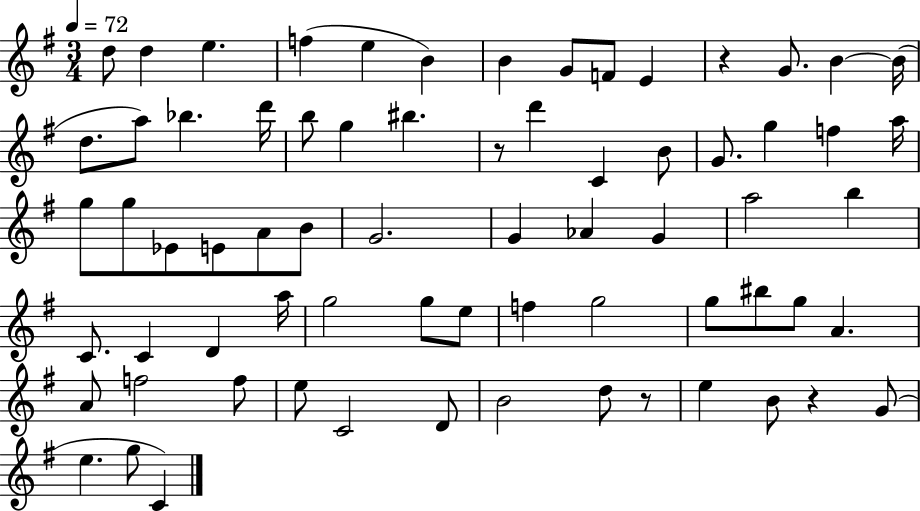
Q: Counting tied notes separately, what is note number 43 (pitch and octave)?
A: A5